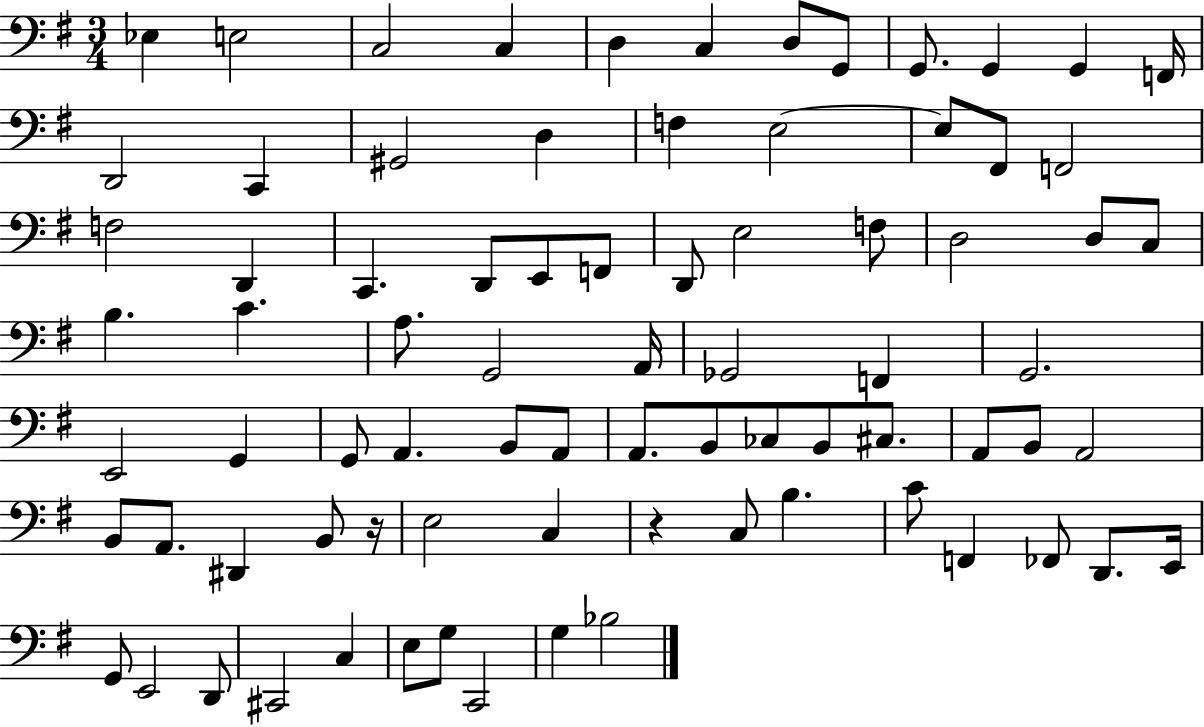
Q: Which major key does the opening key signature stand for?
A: G major